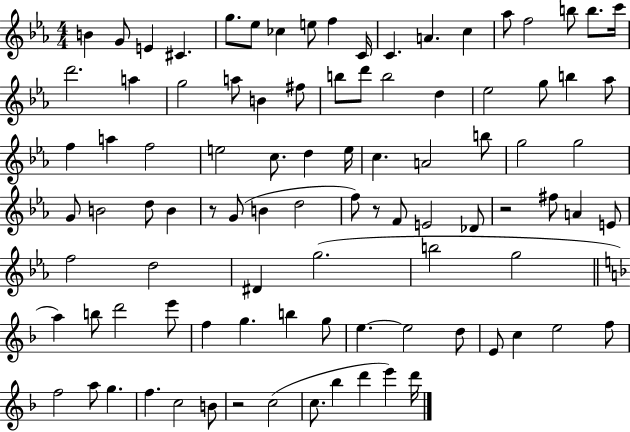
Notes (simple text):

B4/q G4/e E4/q C#4/q. G5/e. Eb5/e Cb5/q E5/e F5/q C4/s C4/q. A4/q. C5/q Ab5/e F5/h B5/e B5/e. C6/s D6/h. A5/q G5/h A5/e B4/q F#5/e B5/e D6/e B5/h D5/q Eb5/h G5/e B5/q Ab5/e F5/q A5/q F5/h E5/h C5/e. D5/q E5/s C5/q. A4/h B5/e G5/h G5/h G4/e B4/h D5/e B4/q R/e G4/e B4/q D5/h F5/e R/e F4/e E4/h Db4/e R/h F#5/e A4/q E4/e F5/h D5/h D#4/q G5/h. B5/h G5/h A5/q B5/e D6/h E6/e F5/q G5/q. B5/q G5/e E5/q. E5/h D5/e E4/e C5/q E5/h F5/e F5/h A5/e G5/q. F5/q. C5/h B4/e R/h C5/h C5/e. Bb5/q D6/q E6/q D6/s